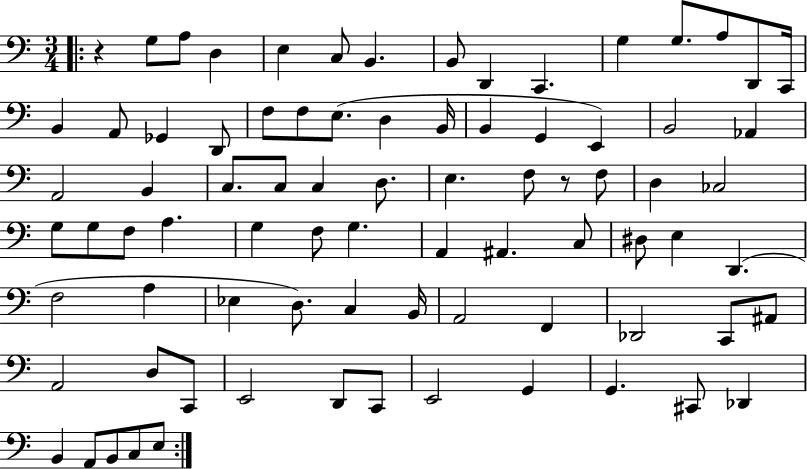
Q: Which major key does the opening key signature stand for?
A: C major